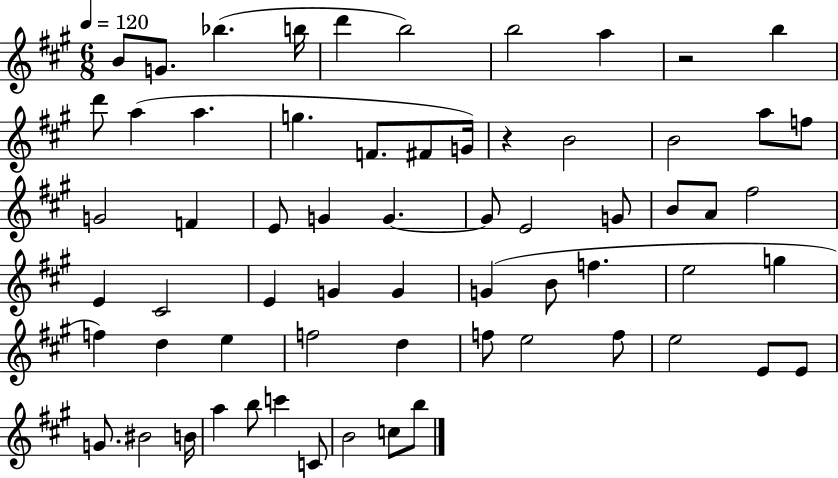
B4/e G4/e. Bb5/q. B5/s D6/q B5/h B5/h A5/q R/h B5/q D6/e A5/q A5/q. G5/q. F4/e. F#4/e G4/s R/q B4/h B4/h A5/e F5/e G4/h F4/q E4/e G4/q G4/q. G4/e E4/h G4/e B4/e A4/e F#5/h E4/q C#4/h E4/q G4/q G4/q G4/q B4/e F5/q. E5/h G5/q F5/q D5/q E5/q F5/h D5/q F5/e E5/h F5/e E5/h E4/e E4/e G4/e. B#4/h B4/s A5/q B5/e C6/q C4/e B4/h C5/e B5/e